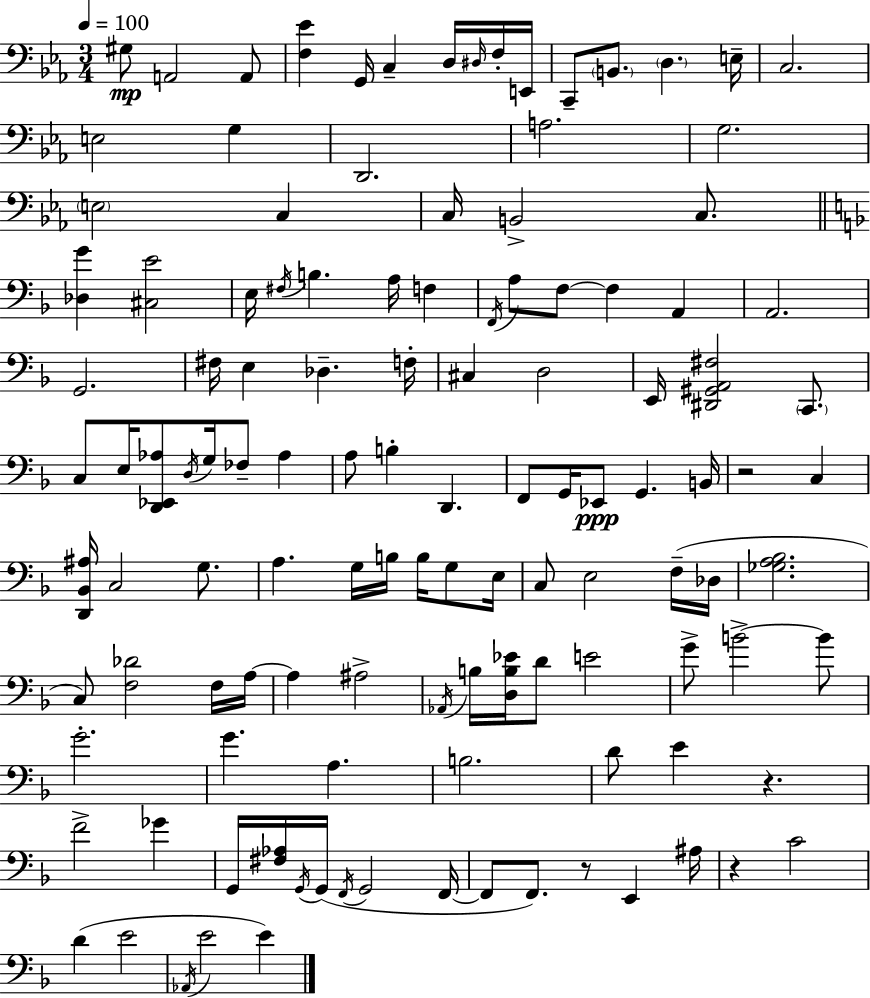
X:1
T:
M:3/4
L:1/8
Q:1/4=100
K:Cm clef=bass
!mp!^G, =A,,4 =A,, | [F,E]2 G,,/2 !tenuto!C,2 D,/2 {^D,/2} .F,/2 =E,,/2 | !tenuto!C,, =B,,3/2 D,3 !tenuto!=E,/2 | C,6 |
=E,4 G,2 | D,,6 | =A,6 | G,6 |
=E,4 C,2 | C,/2 !accent!=B,,4 C,3/2 ||
K:F clef=bass
[_D,G]2 [^C,E]4 | E,/2 {/^F,/2} =B,3 A,/2 =F,2 | {/F,,/2} A, F,- F,2 A,,2 | A,,6 |
G,,6 | ^F,/2 E,2 !tenuto!_D,3 .=F,/2 | ^C,2 D,4 | E,,/2 [^D,,^G,,A,,^F,]4 C,,3/2 |
C, E,/2 [D,,_E,,_A,] {/D,/2} G,/2 !tenuto!_F, _A,2 | A, .=B,2 D,,3 | F,, G,,/2 !ppp!_E,, G,,3 =B,,/2 | z4 C,2 |
[D,,B,,^A,]/2 C,4 G,3/2 | A,3 G,/2 =B,/2 =B,/2 G, E,/2 | C, E,4 (!tenuto!F,/2 _D,/2 | [_G,A,B,]6 |
C,) [F,_D]4 F,/2 A,/2- | A,2 !accent!^A,4 | {/_A,,/2} =B,/2 [D,=B,_E]/2 D =E4 | !accent!G !accent!=B4- =B |
.G6 | G3 A,3 | =B,6 | D E2 z3 |
!accent!F4 _G2 | G,,/2 [^F,_A,]/2 {/G,,/2} (G,,/2 {/=F,,/2} G,,4 =F,,/2- | F,, F,,3/2) z E,,2 ^A,/2 | z2 C4 |
(D2 E4 | {/_A,,/2} E4 E2) |]